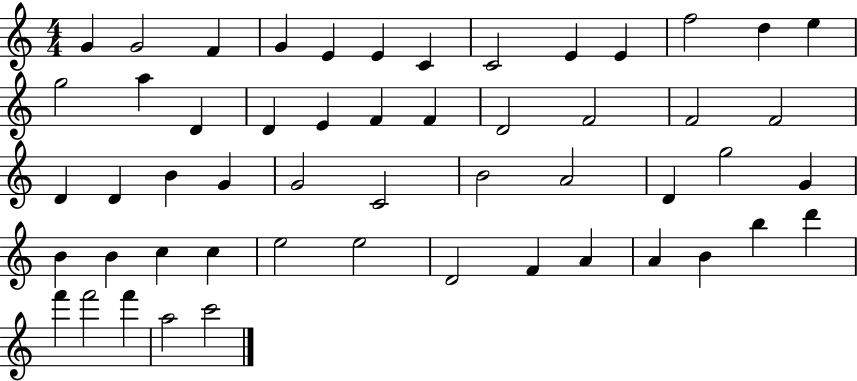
{
  \clef treble
  \numericTimeSignature
  \time 4/4
  \key c \major
  g'4 g'2 f'4 | g'4 e'4 e'4 c'4 | c'2 e'4 e'4 | f''2 d''4 e''4 | \break g''2 a''4 d'4 | d'4 e'4 f'4 f'4 | d'2 f'2 | f'2 f'2 | \break d'4 d'4 b'4 g'4 | g'2 c'2 | b'2 a'2 | d'4 g''2 g'4 | \break b'4 b'4 c''4 c''4 | e''2 e''2 | d'2 f'4 a'4 | a'4 b'4 b''4 d'''4 | \break f'''4 f'''2 f'''4 | a''2 c'''2 | \bar "|."
}